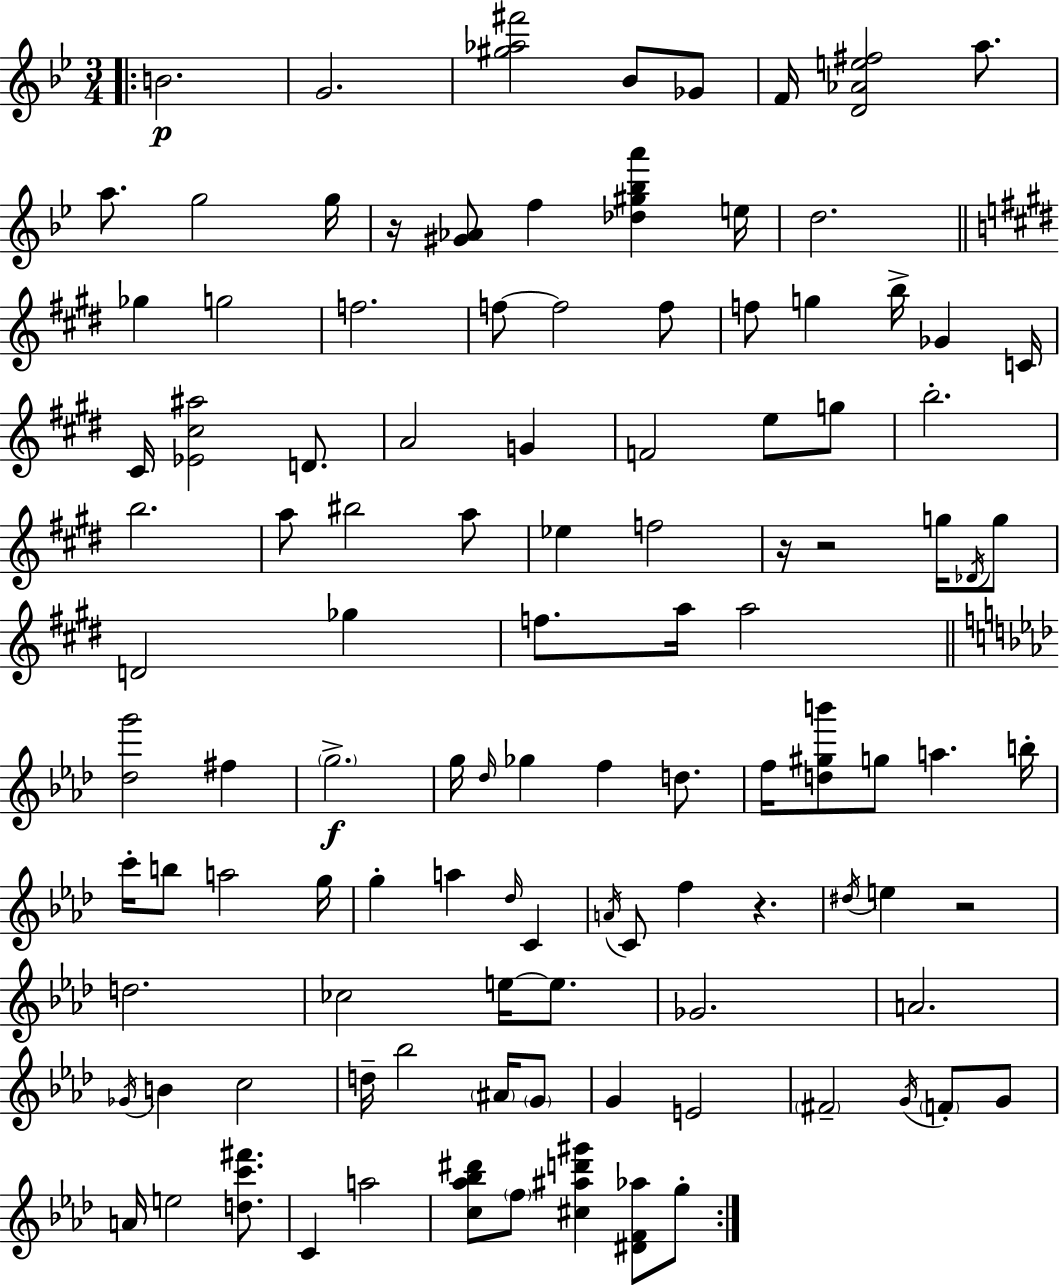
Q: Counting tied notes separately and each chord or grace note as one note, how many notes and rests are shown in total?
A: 110